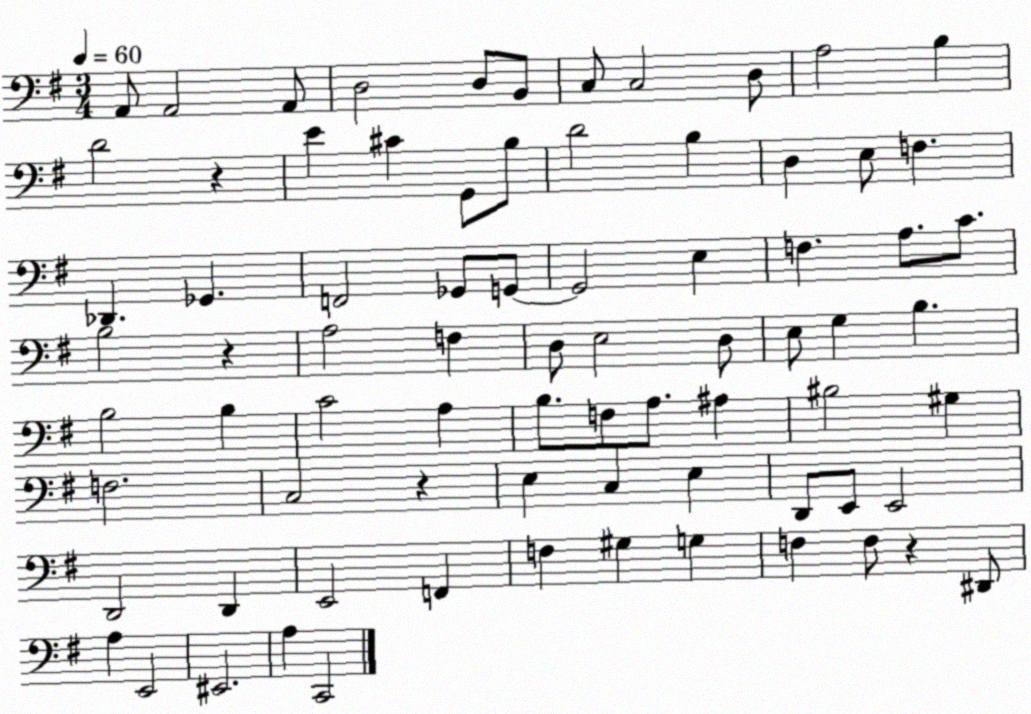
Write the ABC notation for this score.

X:1
T:
M:3/4
L:1/8
Q:1/4=60
K:G clef=bass
A,, A,,4 A,, | D,4 D, B,, | C, C,4 D, | A,4 B,2 |
D4 z2 | E2 ^C2 G,, B, | D4 B,2 | D,2 E, =F,3 |
_D,,3 _G,,3 | =F,,4 _G,, =G,,- | G,,4 E,2 | =F,3 A,3/2 C3/2 |
B,4 z2 | A,4 =F,2 | D, E,4 D, | E, G,2 B,3 |
B,4 B,2 | C4 A,2 | B,3/2 =F, A,3/2 ^A,2 | ^B,4 ^G,2 |
=F,6 | C,4 z2 | E,2 C,2 E,2 | D,, E,, E,,4 |
D,,4 D,,2 | E,,4 =F,,2 | =F,2 ^G,2 =G,2 | =F,2 =F, z2 ^D,, |
A,2 E,,4 | ^E,,6 | A,2 C,,4 |]